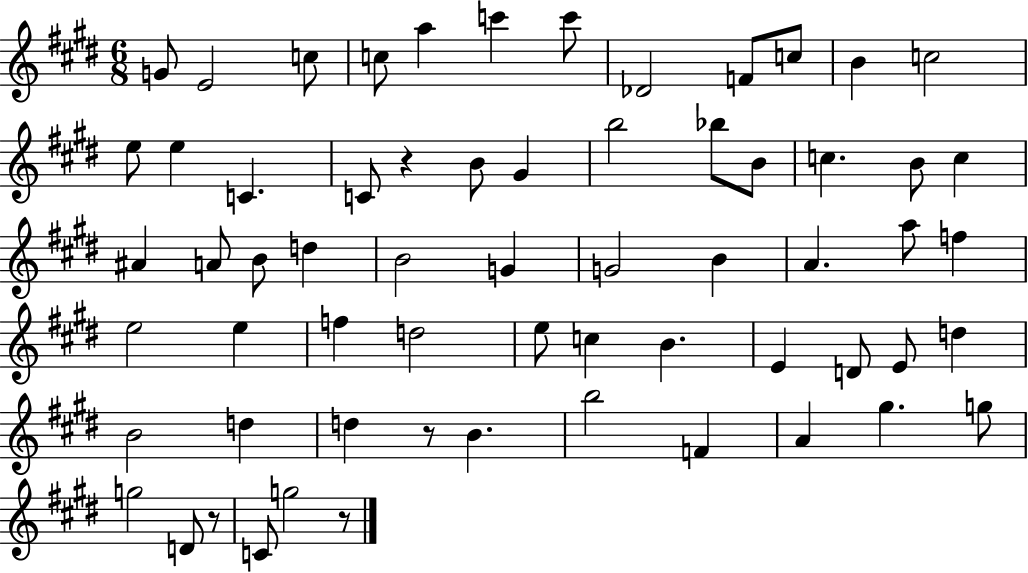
{
  \clef treble
  \numericTimeSignature
  \time 6/8
  \key e \major
  g'8 e'2 c''8 | c''8 a''4 c'''4 c'''8 | des'2 f'8 c''8 | b'4 c''2 | \break e''8 e''4 c'4. | c'8 r4 b'8 gis'4 | b''2 bes''8 b'8 | c''4. b'8 c''4 | \break ais'4 a'8 b'8 d''4 | b'2 g'4 | g'2 b'4 | a'4. a''8 f''4 | \break e''2 e''4 | f''4 d''2 | e''8 c''4 b'4. | e'4 d'8 e'8 d''4 | \break b'2 d''4 | d''4 r8 b'4. | b''2 f'4 | a'4 gis''4. g''8 | \break g''2 d'8 r8 | c'8 g''2 r8 | \bar "|."
}